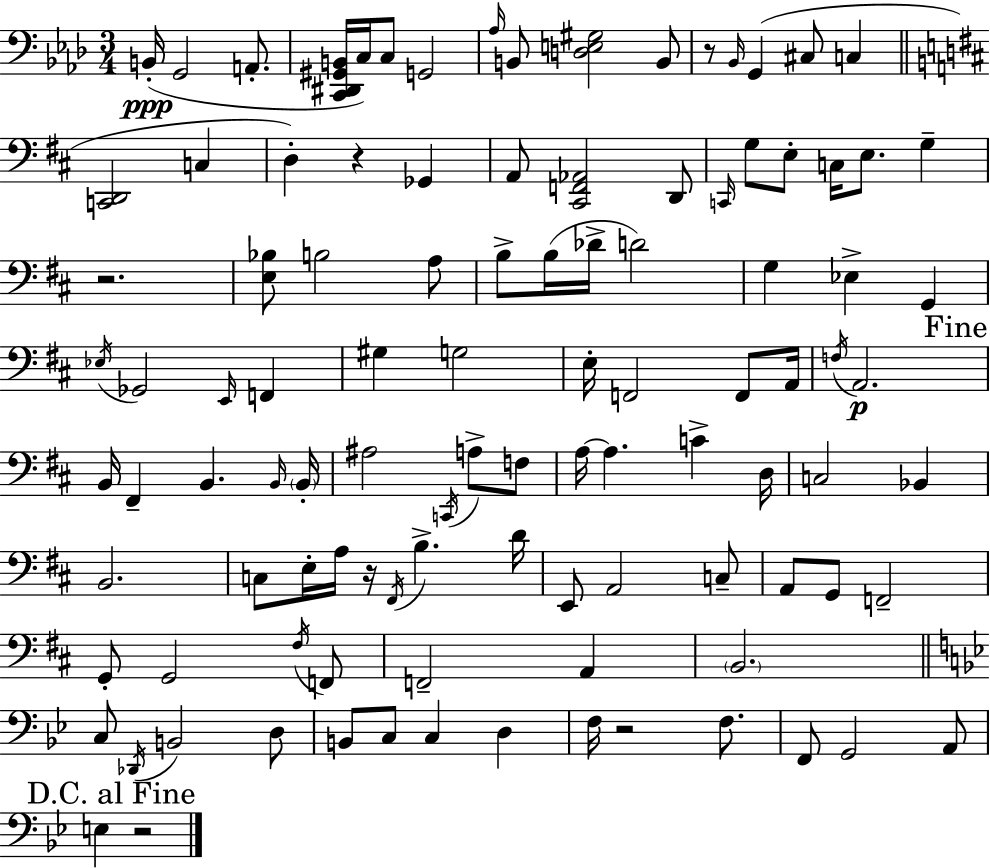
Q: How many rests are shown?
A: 6